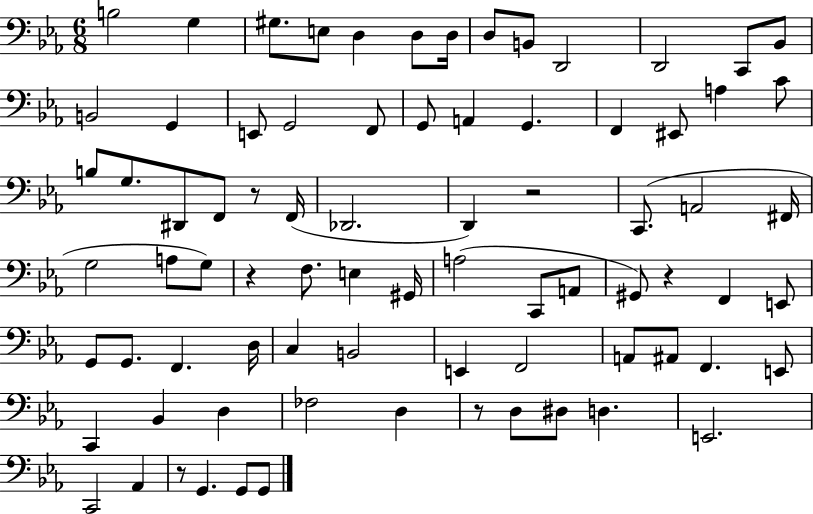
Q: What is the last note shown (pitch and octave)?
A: G2